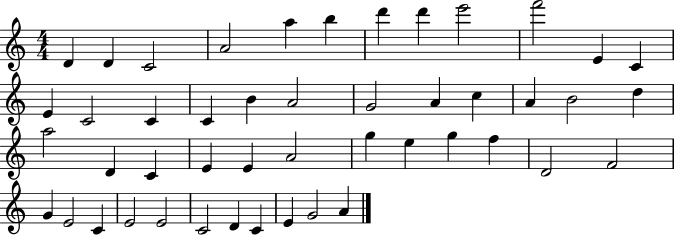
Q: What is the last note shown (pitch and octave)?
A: A4